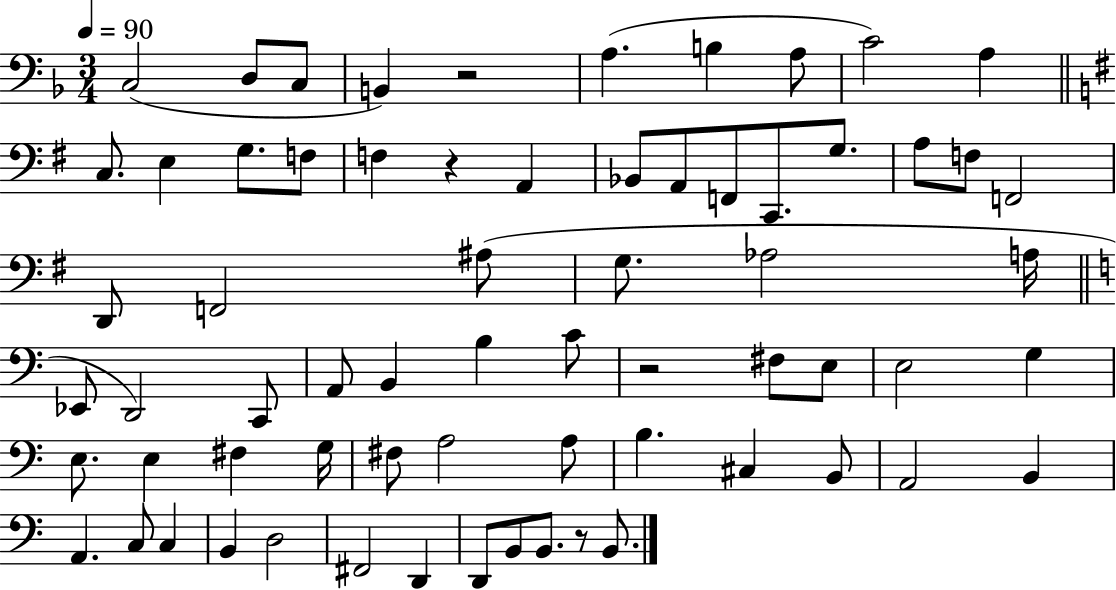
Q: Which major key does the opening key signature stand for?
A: F major